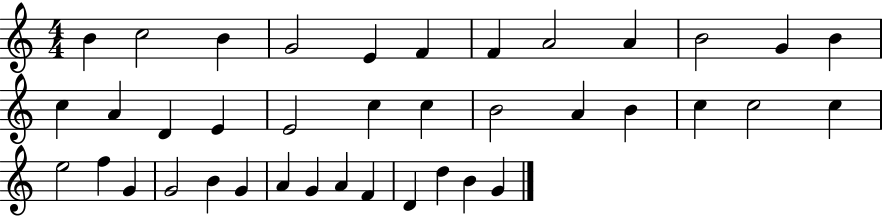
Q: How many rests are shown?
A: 0